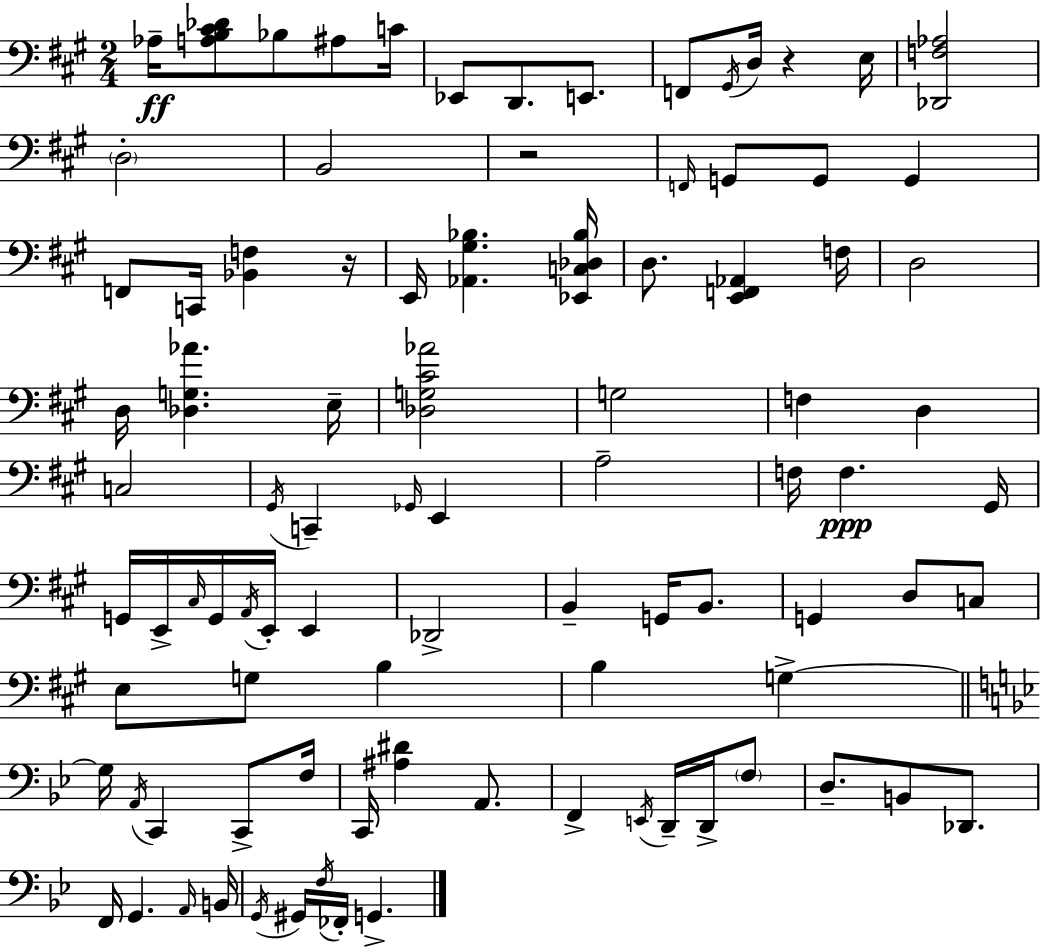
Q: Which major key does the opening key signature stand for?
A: A major